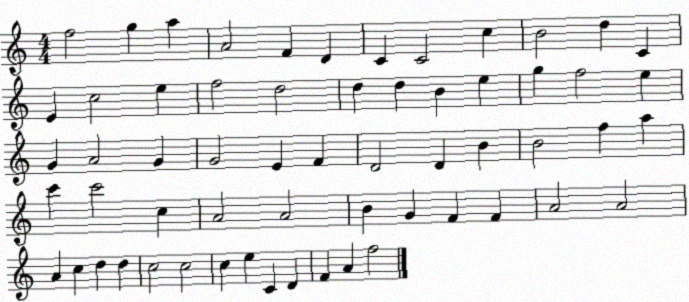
X:1
T:
M:4/4
L:1/8
K:C
f4 g2 a2 | A4 F2 D2 | C2 C4 c2 | B4 d2 C2 |
E2 c4 e2 | f4 d4 | d2 d2 B2 e2 | g2 f4 e2 |
G2 A4 G2 | G4 E2 F2 | D4 D2 B2 | B4 f2 a2 |
c'2 c'4 c2 | A4 A4 | B2 G2 F2 F2 | A4 A4 |
A2 c2 d2 d2 | c4 c4 | c2 e2 C2 D2 | F2 A2 f4 |]